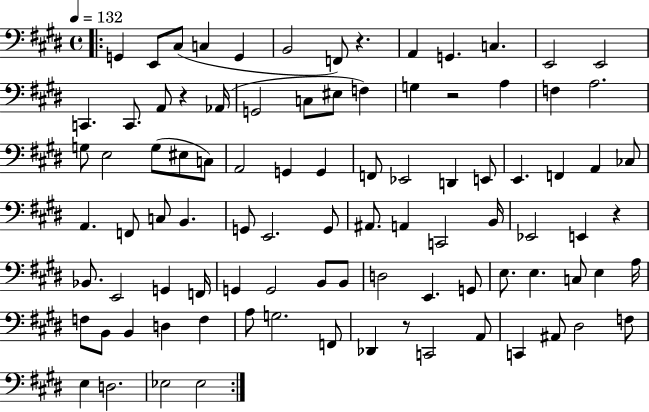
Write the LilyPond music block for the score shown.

{
  \clef bass
  \time 4/4
  \defaultTimeSignature
  \key e \major
  \tempo 4 = 132
  \repeat volta 2 { \bar ".|:" g,4 e,8 cis8( c4 g,4 | b,2 f,8) r4. | a,4 g,4. c4. | e,2 e,2 | \break c,4. c,8. a,8 r4 aes,16( | g,2 c8 eis8 f4) | g4 r2 a4 | f4 a2. | \break g8 e2 g8( eis8 c8) | a,2 g,4 g,4 | f,8 ees,2 d,4 e,8 | e,4. f,4 a,4 ces8 | \break a,4. f,8 c8 b,4. | g,8 e,2. g,8 | ais,8. a,4 c,2 b,16 | ees,2 e,4 r4 | \break bes,8. e,2 g,4 f,16 | g,4 g,2 b,8 b,8 | d2 e,4. g,8 | e8. e4. c8 e4 a16 | \break f8 b,8 b,4 d4 f4 | a8 g2. f,8 | des,4 r8 c,2 a,8 | c,4 ais,8 dis2 f8 | \break e4 d2. | ees2 ees2 | }
}